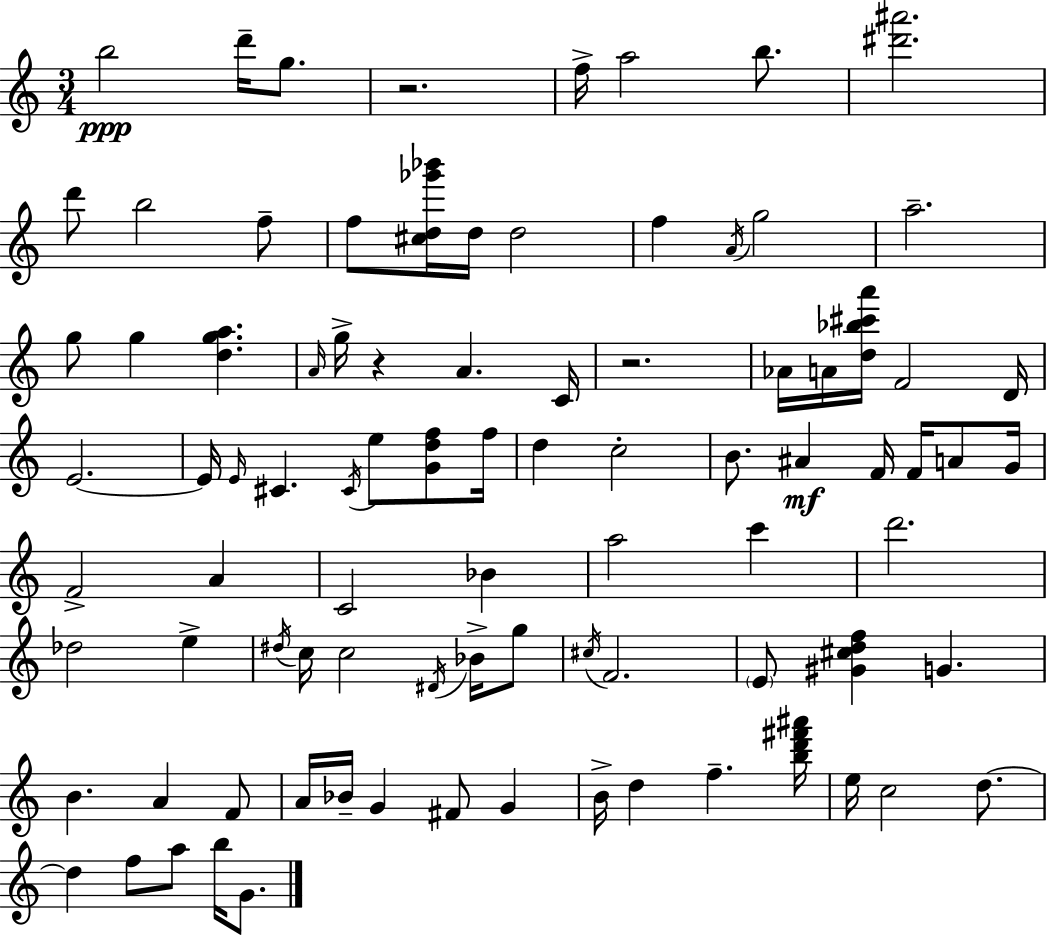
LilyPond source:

{
  \clef treble
  \numericTimeSignature
  \time 3/4
  \key a \minor
  b''2\ppp d'''16-- g''8. | r2. | f''16-> a''2 b''8. | <dis''' ais'''>2. | \break d'''8 b''2 f''8-- | f''8 <cis'' d'' ges''' bes'''>16 d''16 d''2 | f''4 \acciaccatura { a'16 } g''2 | a''2.-- | \break g''8 g''4 <d'' g'' a''>4. | \grace { a'16 } g''16-> r4 a'4. c'16 | r2. | aes'16 a'16 <d'' bes'' cis''' a'''>16 f'2 d'16 | \break e'2.~ | e'16 \grace { e'16 } cis'4. \acciaccatura { cis'16 } e''8 <g' d'' f''>8 f''16 | d''4 c''2-. | b'8. ais'4\mf f'16 f'16 a'8 g'16 | \break f'2-> a'4 | c'2 bes'4 | a''2 c'''4 | d'''2. | \break des''2 e''4-> | \acciaccatura { dis''16 } c''16 c''2 \acciaccatura { dis'16 } bes'16-> g''8 | \acciaccatura { cis''16 } f'2. | \parenthesize e'8 <gis' cis'' d'' f''>4 g'4. | \break b'4. a'4 f'8 | a'16 bes'16-- g'4 fis'8 g'4 | b'16-> d''4 f''4.-- <b'' d''' fis''' ais'''>16 | e''16 c''2 d''8.~ | \break d''4 f''8 a''8 b''16 g'8. | \bar "|."
}